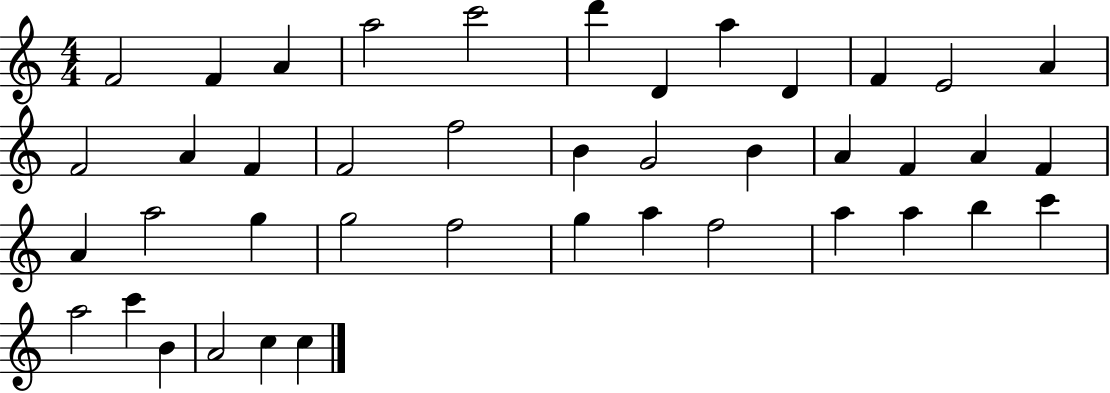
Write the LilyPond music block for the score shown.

{
  \clef treble
  \numericTimeSignature
  \time 4/4
  \key c \major
  f'2 f'4 a'4 | a''2 c'''2 | d'''4 d'4 a''4 d'4 | f'4 e'2 a'4 | \break f'2 a'4 f'4 | f'2 f''2 | b'4 g'2 b'4 | a'4 f'4 a'4 f'4 | \break a'4 a''2 g''4 | g''2 f''2 | g''4 a''4 f''2 | a''4 a''4 b''4 c'''4 | \break a''2 c'''4 b'4 | a'2 c''4 c''4 | \bar "|."
}